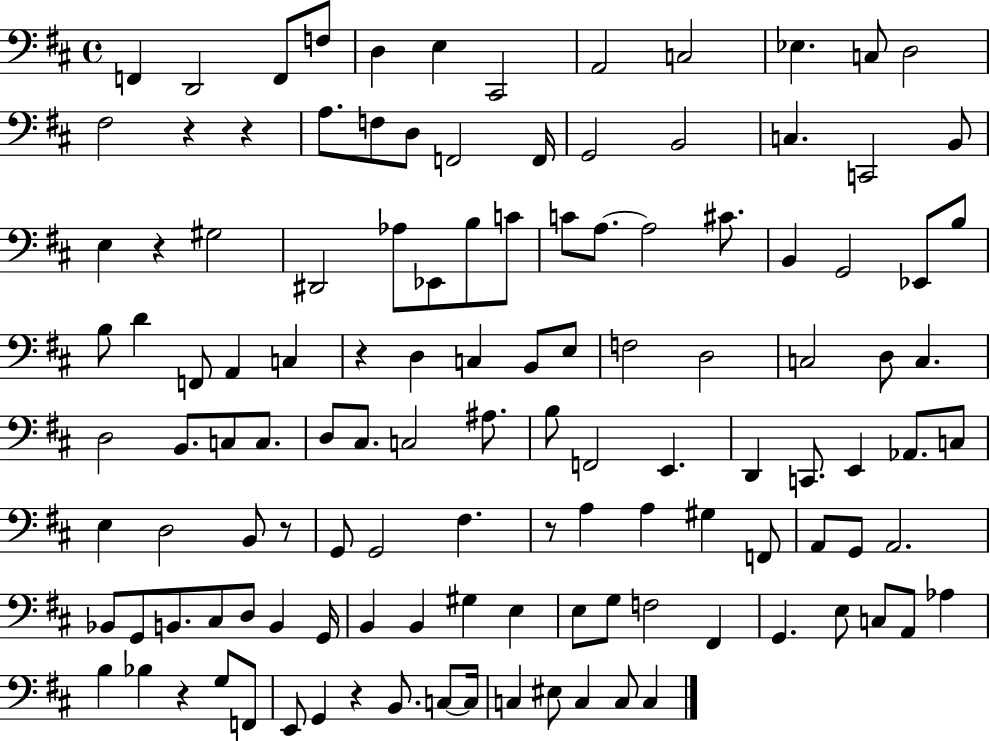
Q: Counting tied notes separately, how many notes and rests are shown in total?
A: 123